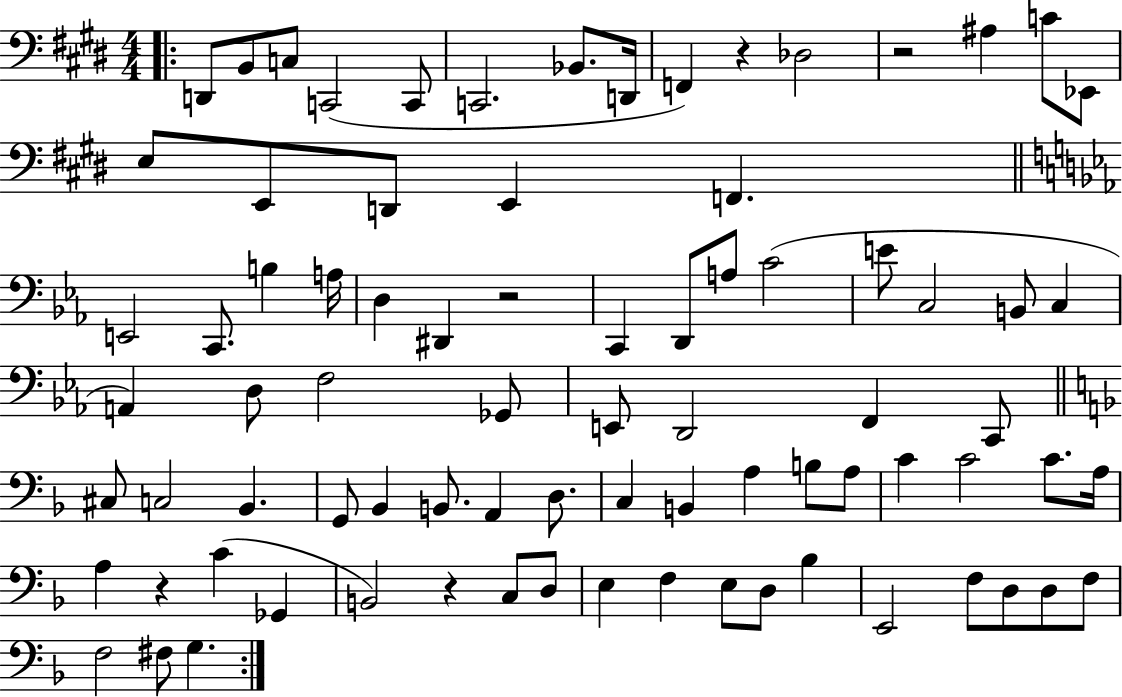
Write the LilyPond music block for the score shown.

{
  \clef bass
  \numericTimeSignature
  \time 4/4
  \key e \major
  \repeat volta 2 { \bar ".|:" d,8 b,8 c8 c,2( c,8 | c,2. bes,8. d,16 | f,4) r4 des2 | r2 ais4 c'8 ees,8 | \break e8 e,8 d,8 e,4 f,4. | \bar "||" \break \key ees \major e,2 c,8. b4 a16 | d4 dis,4 r2 | c,4 d,8 a8 c'2( | e'8 c2 b,8 c4 | \break a,4) d8 f2 ges,8 | e,8 d,2 f,4 c,8 | \bar "||" \break \key f \major cis8 c2 bes,4. | g,8 bes,4 b,8. a,4 d8. | c4 b,4 a4 b8 a8 | c'4 c'2 c'8. a16 | \break a4 r4 c'4( ges,4 | b,2) r4 c8 d8 | e4 f4 e8 d8 bes4 | e,2 f8 d8 d8 f8 | \break f2 fis8 g4. | }
}